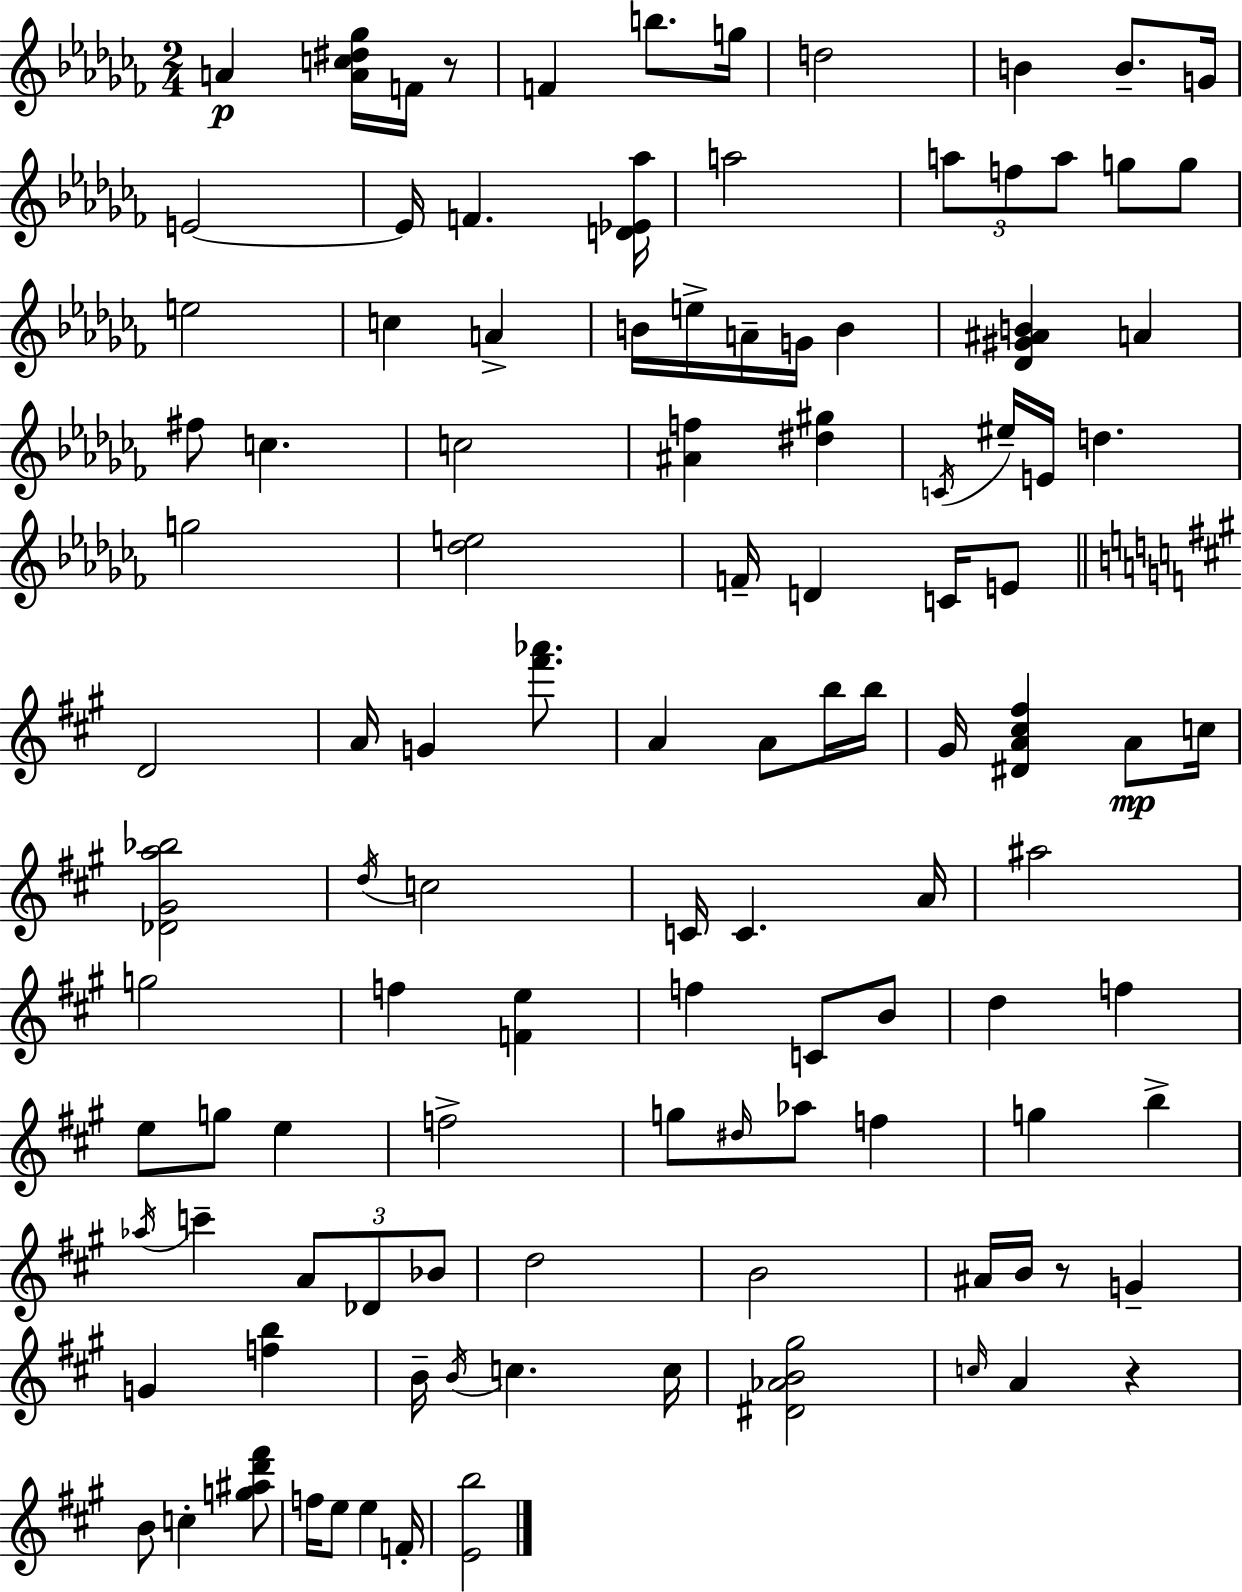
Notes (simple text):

A4/q [A4,C5,D#5,Gb5]/s F4/s R/e F4/q B5/e. G5/s D5/h B4/q B4/e. G4/s E4/h E4/s F4/q. [D4,Eb4,Ab5]/s A5/h 3(A5/e F5/e A5/e) G5/e G5/e E5/h C5/q A4/q B4/s E5/s A4/s G4/s B4/q [Db4,G#4,A#4,B4]/q A4/q F#5/e C5/q. C5/h [A#4,F5]/q [D#5,G#5]/q {C4/s} E#5/s E4/s D5/q. G5/h [Db5,E5]/h F4/s D4/q C4/s E4/e D4/h A4/s G4/q [F#6,Ab6]/e. A4/q A4/e B5/s B5/s G#4/s [D#4,A4,C#5,F#5]/q A4/e C5/s [Db4,G#4,A5,Bb5]/h {D5/s} C5/h C4/s C4/q. A4/s A#5/h G5/h F5/q [F4,E5]/q F5/q C4/e B4/e D5/q F5/q E5/e G5/e E5/q F5/h G5/e {D#5/s} Ab5/e F5/q G5/q B5/q {Ab5/s} C6/q 3(A4/e Db4/e Bb4/e) D5/h B4/h A#4/s B4/s R/e G4/q G4/q [F5,B5]/q B4/s {B4/s} C5/q. C5/s [D#4,Ab4,B4,G#5]/h {C5/s} A4/q R/q B4/e C5/q [G5,A#5,D6,F#6]/e F5/s E5/e E5/q F4/s [E4,B5]/h